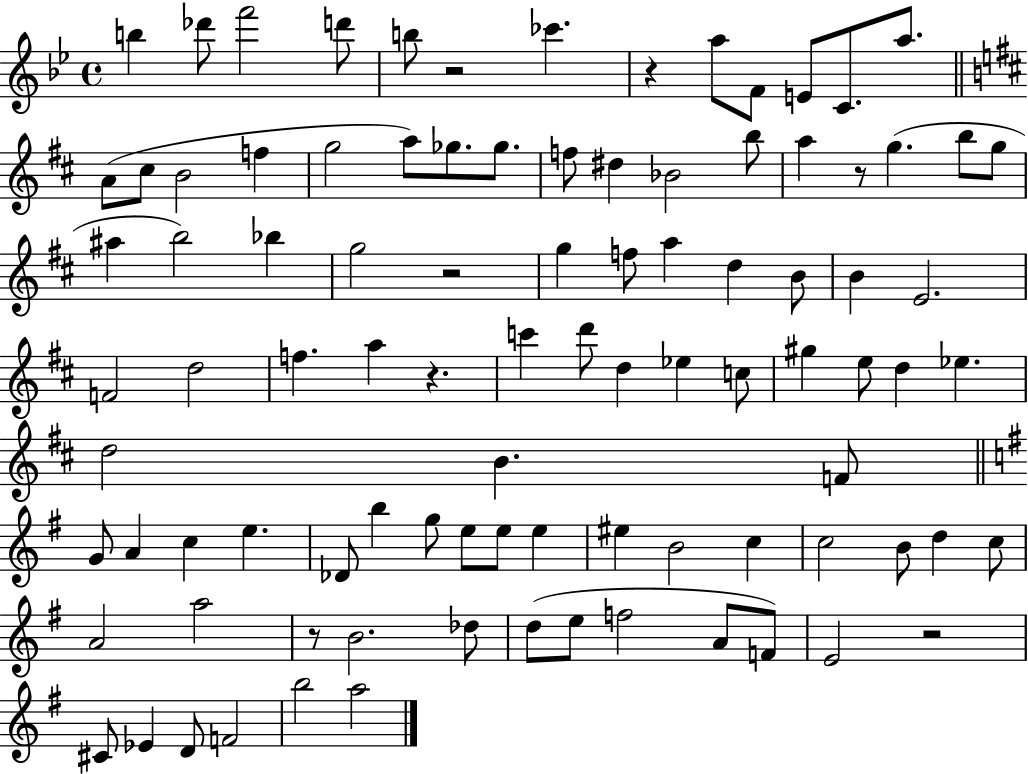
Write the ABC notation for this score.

X:1
T:
M:C
L:1/8
K:Bb
=b2 _d' f'4 =d' | =b z4 _c'3 | z2 a F =E C3/2 a3/2 ||
K:Bm
(A c B4 =f2 | g4 a) _g3/2 _g3/2 | =f ^d2 _B4 =b | a2 z (g3 b g |
^a2 b4) _b2 | g4 z4 | g2 =f a2 d2 B | B2 E6 |
=F4 d4 | =f3 a2 z3 | =c'2 d' d2 _e2 =c | ^g2 e d2 _e3 |
d4 B3 =F ||
K:Em
G A2 c2 e3 | _D b2 g e e e2 | ^e2 B4 c2 | c4 B d2 c |
A4 a4 | z B6 _d | (d e =f4 A =F) | E4 z4 |
^C _E2 D =F4 | b4 a4 |]